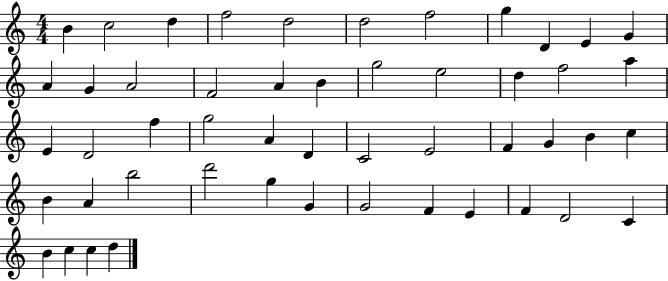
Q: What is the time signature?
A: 4/4